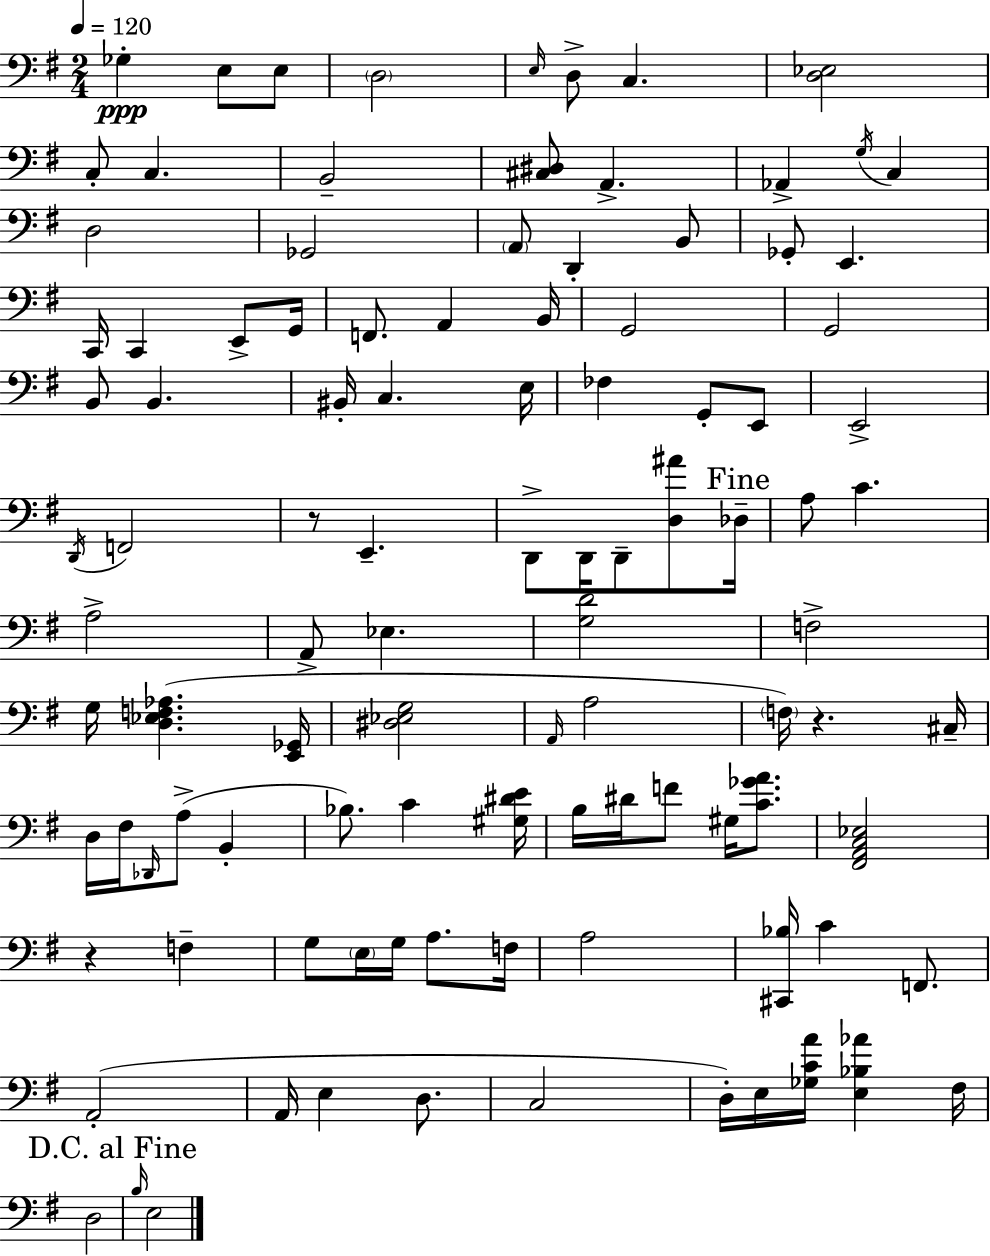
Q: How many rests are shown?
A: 3